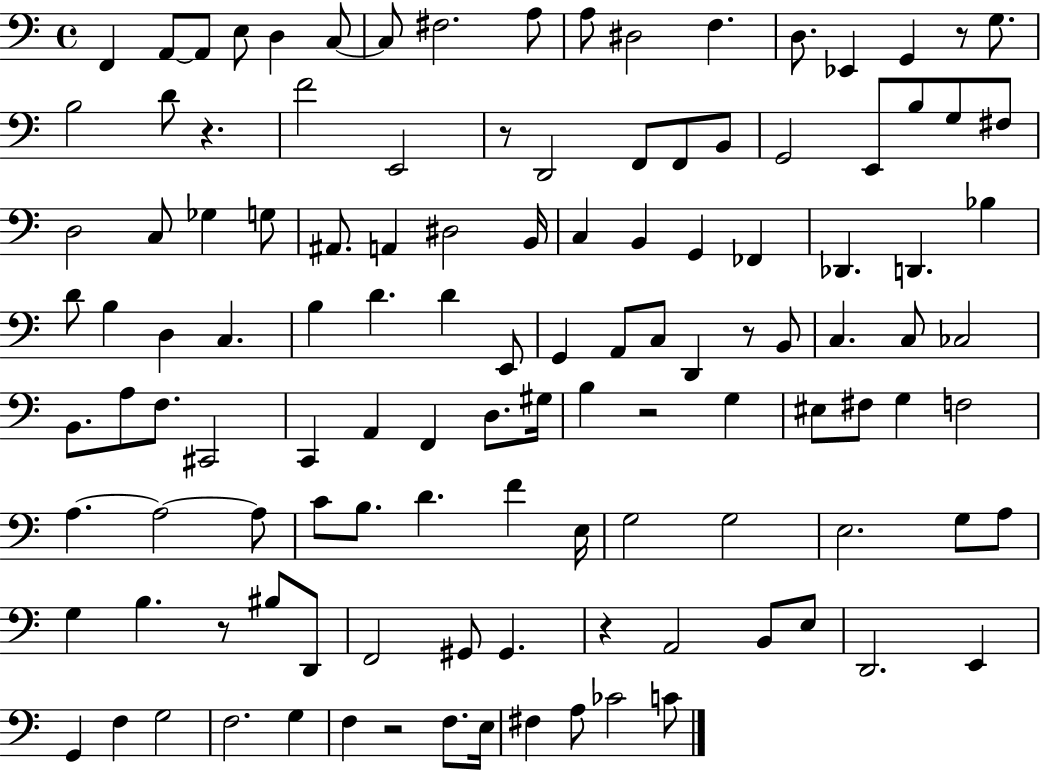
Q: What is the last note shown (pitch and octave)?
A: C4